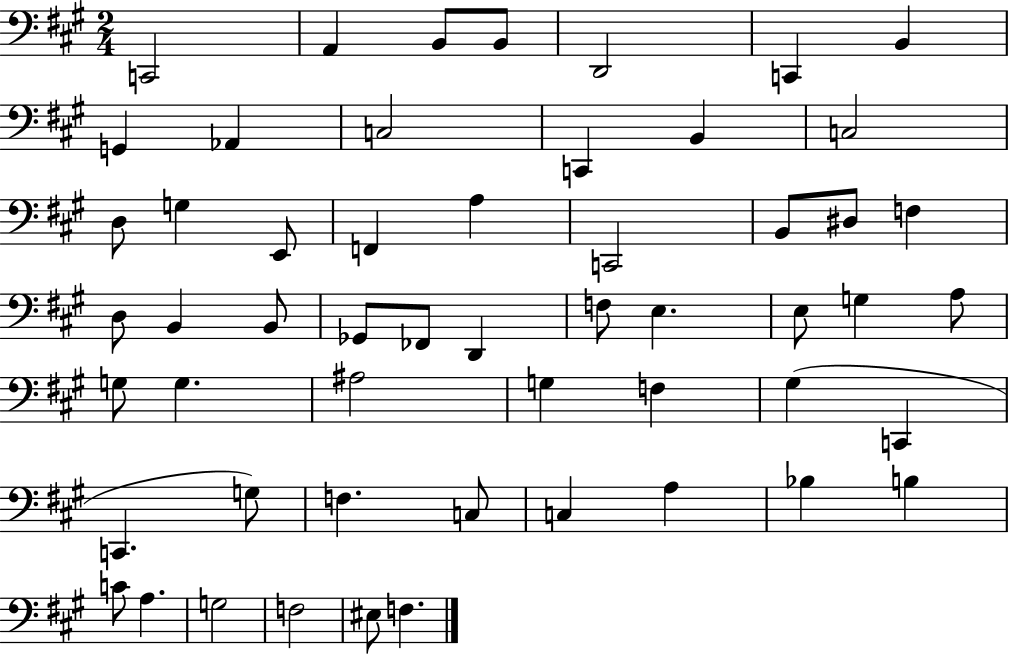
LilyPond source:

{
  \clef bass
  \numericTimeSignature
  \time 2/4
  \key a \major
  c,2 | a,4 b,8 b,8 | d,2 | c,4 b,4 | \break g,4 aes,4 | c2 | c,4 b,4 | c2 | \break d8 g4 e,8 | f,4 a4 | c,2 | b,8 dis8 f4 | \break d8 b,4 b,8 | ges,8 fes,8 d,4 | f8 e4. | e8 g4 a8 | \break g8 g4. | ais2 | g4 f4 | gis4( c,4 | \break c,4. g8) | f4. c8 | c4 a4 | bes4 b4 | \break c'8 a4. | g2 | f2 | eis8 f4. | \break \bar "|."
}